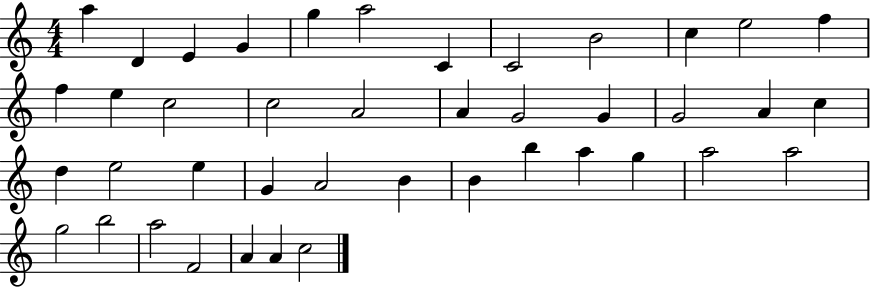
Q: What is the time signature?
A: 4/4